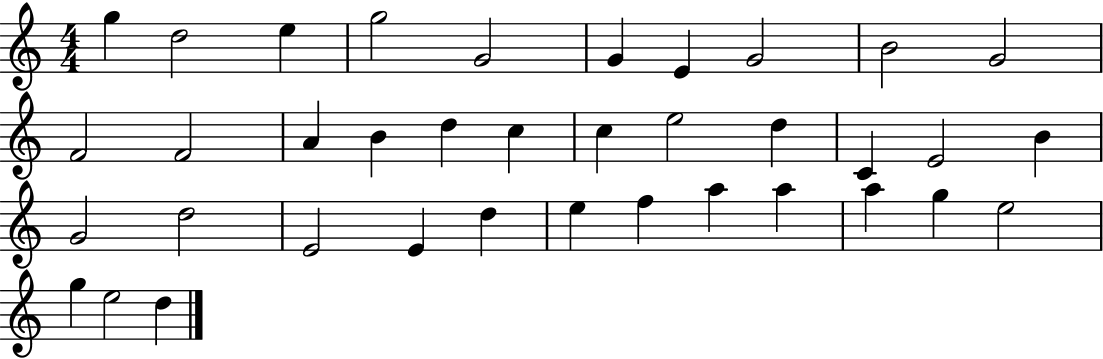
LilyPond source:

{
  \clef treble
  \numericTimeSignature
  \time 4/4
  \key c \major
  g''4 d''2 e''4 | g''2 g'2 | g'4 e'4 g'2 | b'2 g'2 | \break f'2 f'2 | a'4 b'4 d''4 c''4 | c''4 e''2 d''4 | c'4 e'2 b'4 | \break g'2 d''2 | e'2 e'4 d''4 | e''4 f''4 a''4 a''4 | a''4 g''4 e''2 | \break g''4 e''2 d''4 | \bar "|."
}